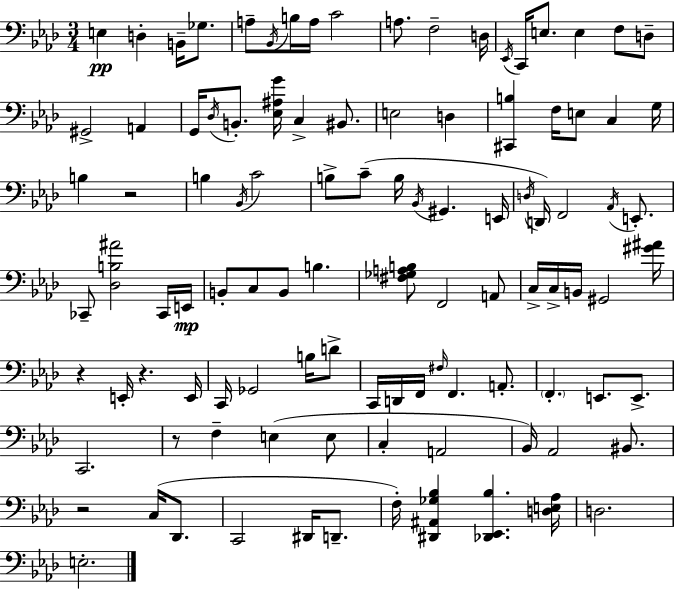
E3/q D3/q B2/s Gb3/e. A3/e {Bb2/s} B3/s A3/s C4/h A3/e. F3/h D3/s {Eb2/s} C2/s E3/e. E3/q F3/e D3/e G#2/h A2/q G2/s {Db3/s} B2/e. [Eb3,A#3,G4]/s C3/q B#2/e. E3/h D3/q [C#2,B3]/q F3/s E3/e C3/q G3/s B3/q R/h B3/q {Bb2/s} C4/h B3/e C4/e B3/s {Bb2/s} G#2/q. E2/s {D3/s} D2/s F2/h {Ab2/s} E2/e. Cb2/e [Db3,B3,A#4]/h Cb2/s E2/s B2/e C3/e B2/e B3/q. [F#3,Gb3,A3,B3]/e F2/h A2/e C3/s C3/s B2/s G#2/h [G#4,A#4]/s R/q E2/s R/q. E2/s C2/s Gb2/h B3/s D4/e C2/s D2/s F2/s {F#3/s} F2/q. A2/e. F2/q. E2/e. E2/e. C2/h. R/e F3/q E3/q E3/e C3/q A2/h Bb2/s Ab2/h B#2/e. R/h C3/s Db2/e. C2/h D#2/s D2/e. F3/s [D#2,A#2,Gb3,Bb3]/q [Db2,Eb2,Bb3]/q. [D3,E3,Ab3]/s D3/h. E3/h.